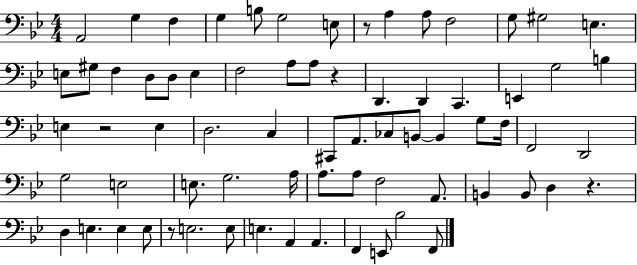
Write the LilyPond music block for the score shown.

{
  \clef bass
  \numericTimeSignature
  \time 4/4
  \key bes \major
  a,2 g4 f4 | g4 b8 g2 e8 | r8 a4 a8 f2 | g8 gis2 e4. | \break e8 gis8 f4 d8 d8 e4 | f2 a8 a8 r4 | d,4. d,4 c,4. | e,4 g2 b4 | \break e4 r2 e4 | d2. c4 | cis,8 a,8. ces8 b,8~ b,4 g8 f16 | f,2 d,2 | \break g2 e2 | e8. g2. a16 | a8. a8 f2 a,8. | b,4 b,8 d4 r4. | \break d4 e4. e4 e8 | r8 e2. e8 | e4. a,4 a,4. | f,4 e,8 bes2 f,8 | \break \bar "|."
}